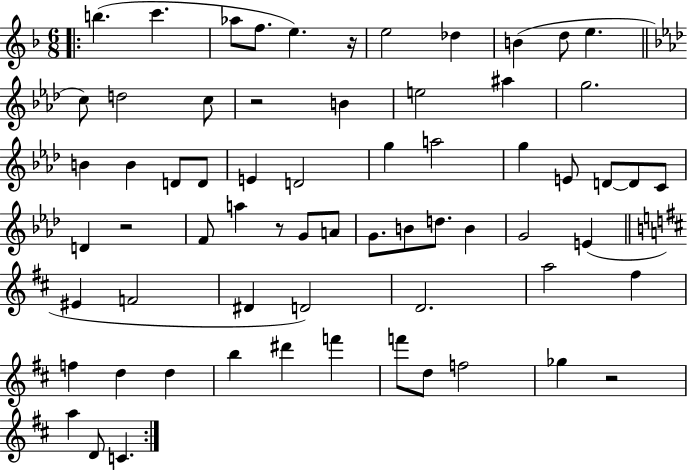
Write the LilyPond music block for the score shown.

{
  \clef treble
  \numericTimeSignature
  \time 6/8
  \key f \major
  \repeat volta 2 { \bar ".|:" b''4.( c'''4. | aes''8 f''8. e''4.) r16 | e''2 des''4 | b'4( d''8 e''4. | \break \bar "||" \break \key aes \major c''8) d''2 c''8 | r2 b'4 | e''2 ais''4 | g''2. | \break b'4 b'4 d'8 d'8 | e'4 d'2 | g''4 a''2 | g''4 e'8 d'8~ d'8 c'8 | \break d'4 r2 | f'8 a''4 r8 g'8 a'8 | g'8. b'8 d''8. b'4 | g'2 e'4( | \break \bar "||" \break \key b \minor eis'4 f'2 | dis'4 d'2) | d'2. | a''2 fis''4 | \break f''4 d''4 d''4 | b''4 dis'''4 f'''4 | f'''8 d''8 f''2 | ges''4 r2 | \break a''4 d'8 c'4. | }
}